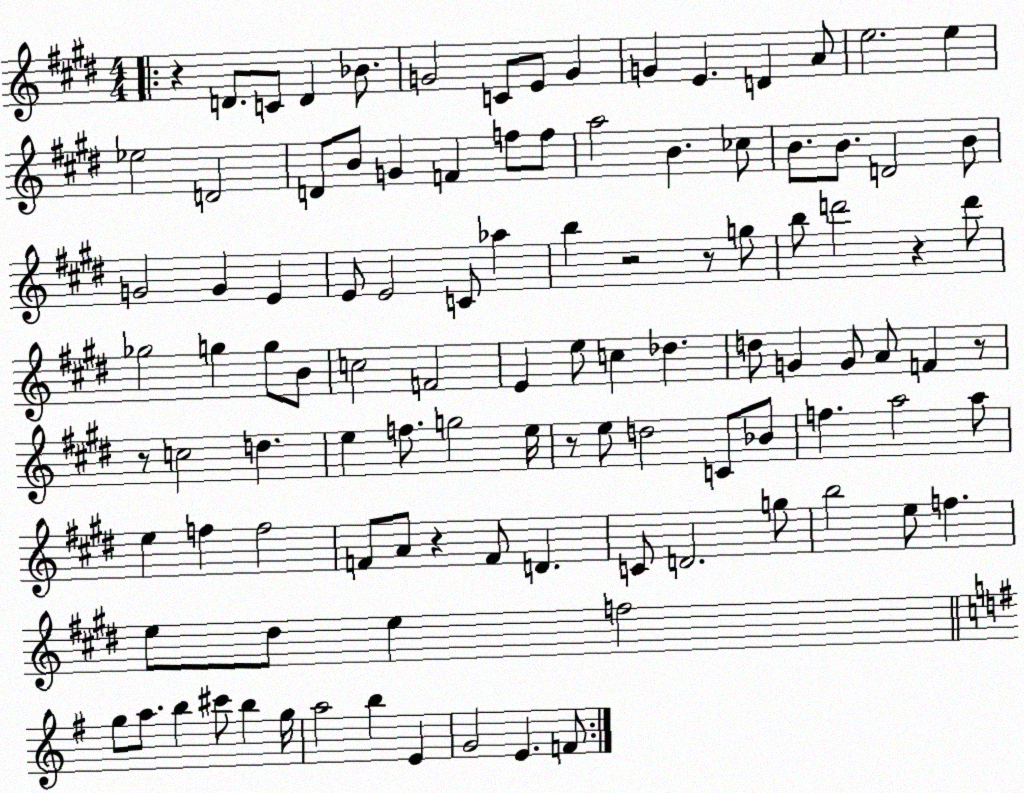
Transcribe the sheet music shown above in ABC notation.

X:1
T:
M:4/4
L:1/8
K:E
|: z2 =D3/2 =C =D2 _B3/2 | =G4 =C E =G2 | =G2 E3 =D2 A | e6 e2 |
_e4 =D4 | =D B =G2 =F2 =f =f | a4 B3 _c | B3/2 B3/2 =D4 B |
=G4 =G2 E2 | E E4 =C _a2 | b2 z4 z =g | b =d'4 z2 =d' |
_g4 =g2 =g B | =c4 =F4 | E2 e =c2 _d3 | =d =G2 =G A =F2 z |
z =c4 =d3 | e2 =f3/2 =g4 e/2 | z e =d4 =C _B | =f3 a4 a |
e2 =f2 =f4 | =F A z2 =F =D3 | =C =D6 =g | b4 e =f3 |
e d e2 =f4 ||
K:G
g a3/2 b2 ^c' b2 g/2 | a4 b2 E2 | G4 E3 =F :|